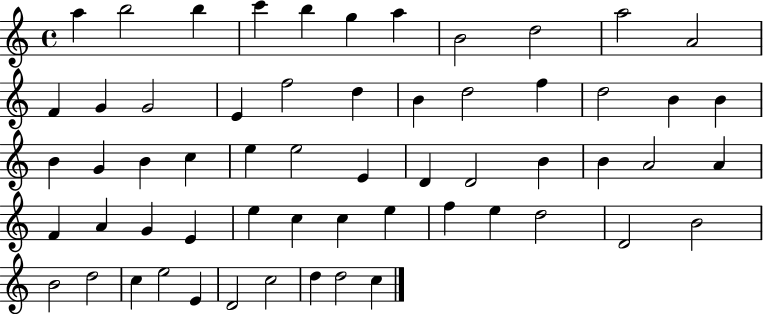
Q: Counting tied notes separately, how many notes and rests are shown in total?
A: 59